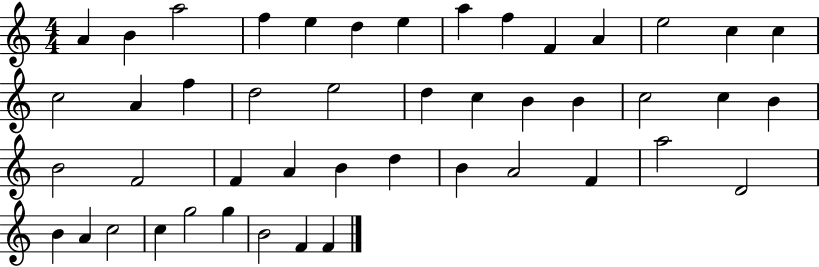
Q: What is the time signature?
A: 4/4